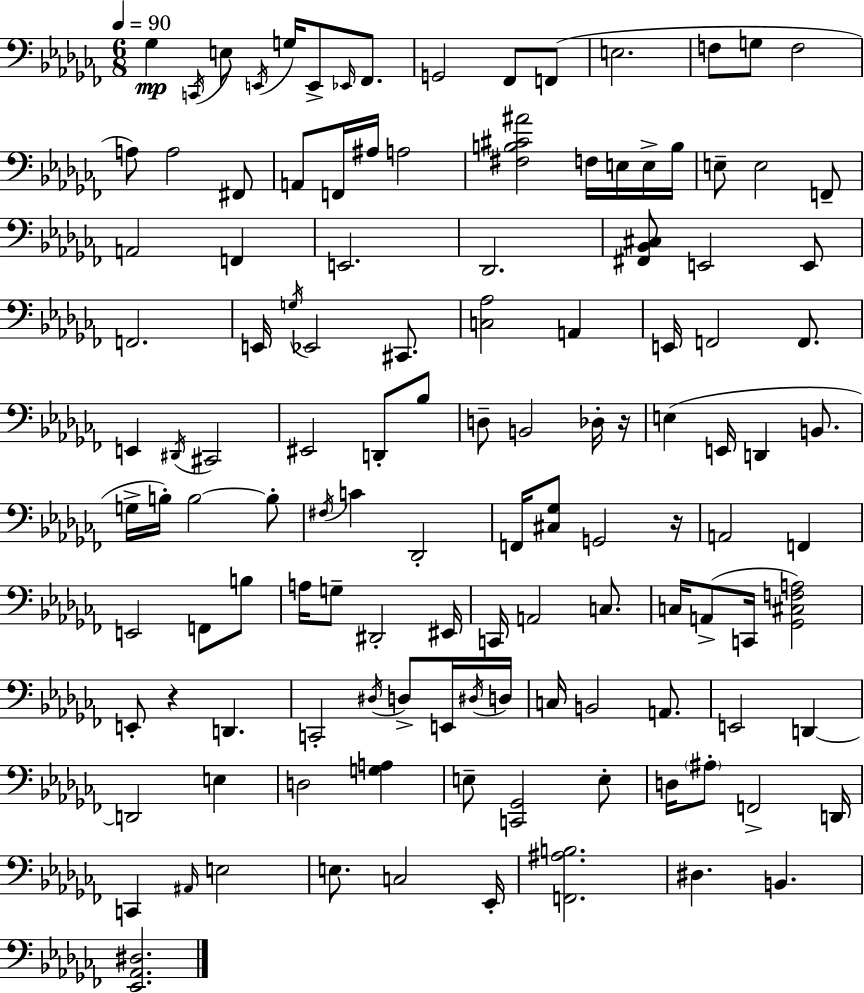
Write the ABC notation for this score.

X:1
T:
M:6/8
L:1/8
Q:1/4=90
K:Abm clef=bass
!mp!G,2 {/=C,,/2} =E, {/=E,,/2} =G,/2 !accent!=E,, {_E,,/2} F,,3/2 | =G,,4 F,, (=F,, | =E,6 | =F, =G, =F,4 |
=A,) =A,4 ^F,, | =A,, =F,,/2 ^A,/2 =A,4 | [^F,=B,^C^A]4 =F,/2 =E,/2 !accent!=E,/2 =B,/2 | !tenuto!=E, =E,4 !tenuto!=F,, |
=A,,4 =F,,2 | =E,,6 | D,,6 | [^F,,B,,^C,] =E,,4 =E,, |
=F,,6 | =E,,/2 {/=G,/2} _E,,4 ^C,,3/2 | [=C,A,]4 =A,,2 | =E,,/2 =F,,4 =F,,3/2 |
=E,,2 {/^D,,/2} ^C,,4 | ^E,,4 .=D,, B, | !tenuto!=D, =B,,4 ._D,/2 z/2 | (=E,2 =E,,/2 =D,,2 =B,,3/2 |
!accent!=G,/2 .=B,/2) =B,4- .=B, | {/^F,/2} =C2 .D,,4 | =F,,/2 [^C,G,] =G,,4 z/2 | =A,,4 =F,,2 |
=E,,4 =F,, =B, | =A,/2 !tenuto!=G, .^D,,4 ^E,,/2 | =C,,/2 =A,,4 =C,3/2 | =C,/2 (!accent!=A,, =C,,/2 [G,,^C,=F,=A,]4) |
.=E,, z2 =D,,3 | .=C,,4 {/^D,/2} !accent!=D, =E,,/2 {/^D,/2} =D,/2 | =C,/2 =B,,4 =A,,3/2 | =E,,4 =D,,2- |
=D,,4 =E,2 | =D,4 [=G,=A,]2 | !tenuto!=E, [=C,,G,,]4 .=E, | =D,/2 .^A, !accent!=F,,4 =D,,/2 |
=C,,2 {^A,,/2} =E,4 | =E,3/2 =C,4 ._E,,/2 | [=F,,^A,=B,]6 | ^D,3 =B,,3 |
[E,,A,,^D,]6 |]